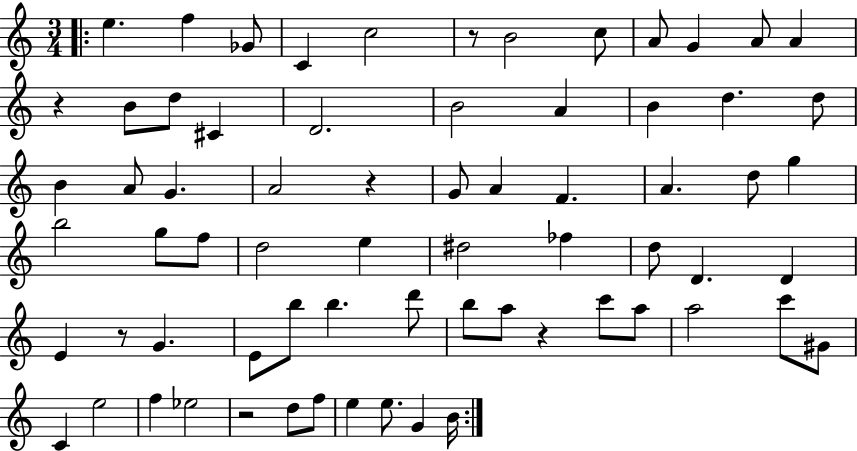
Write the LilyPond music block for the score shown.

{
  \clef treble
  \numericTimeSignature
  \time 3/4
  \key c \major
  \repeat volta 2 { \bar ".|:" e''4. f''4 ges'8 | c'4 c''2 | r8 b'2 c''8 | a'8 g'4 a'8 a'4 | \break r4 b'8 d''8 cis'4 | d'2. | b'2 a'4 | b'4 d''4. d''8 | \break b'4 a'8 g'4. | a'2 r4 | g'8 a'4 f'4. | a'4. d''8 g''4 | \break b''2 g''8 f''8 | d''2 e''4 | dis''2 fes''4 | d''8 d'4. d'4 | \break e'4 r8 g'4. | e'8 b''8 b''4. d'''8 | b''8 a''8 r4 c'''8 a''8 | a''2 c'''8 gis'8 | \break c'4 e''2 | f''4 ees''2 | r2 d''8 f''8 | e''4 e''8. g'4 b'16 | \break }
}